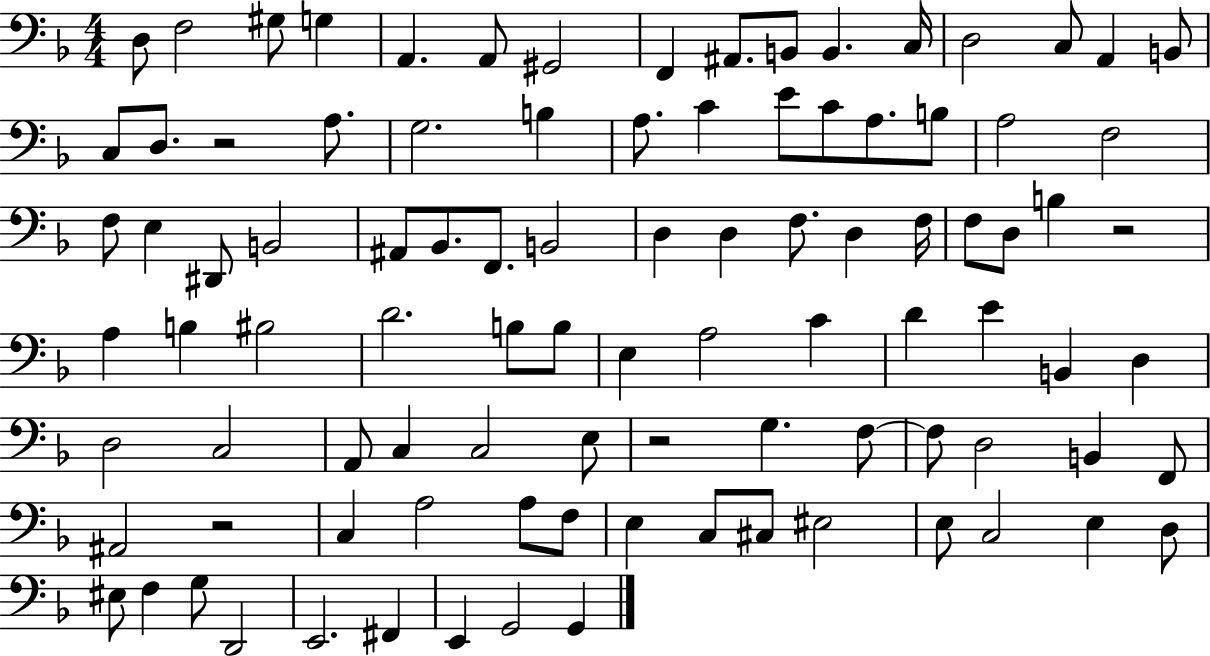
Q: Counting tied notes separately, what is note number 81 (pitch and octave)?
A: C3